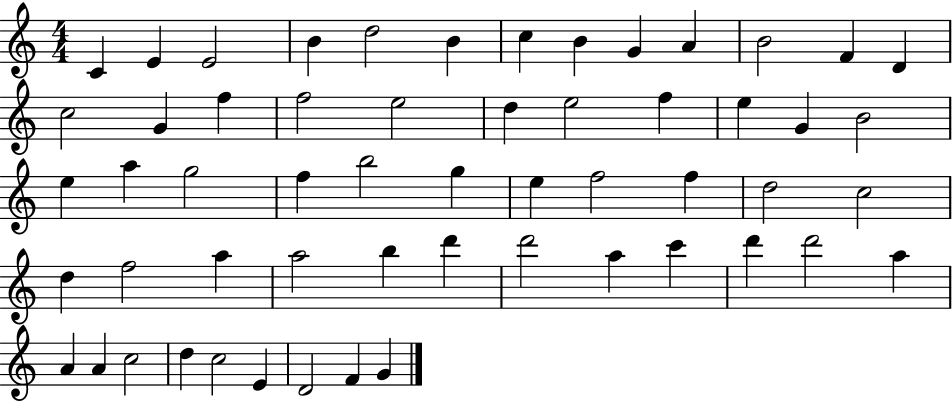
C4/q E4/q E4/h B4/q D5/h B4/q C5/q B4/q G4/q A4/q B4/h F4/q D4/q C5/h G4/q F5/q F5/h E5/h D5/q E5/h F5/q E5/q G4/q B4/h E5/q A5/q G5/h F5/q B5/h G5/q E5/q F5/h F5/q D5/h C5/h D5/q F5/h A5/q A5/h B5/q D6/q D6/h A5/q C6/q D6/q D6/h A5/q A4/q A4/q C5/h D5/q C5/h E4/q D4/h F4/q G4/q